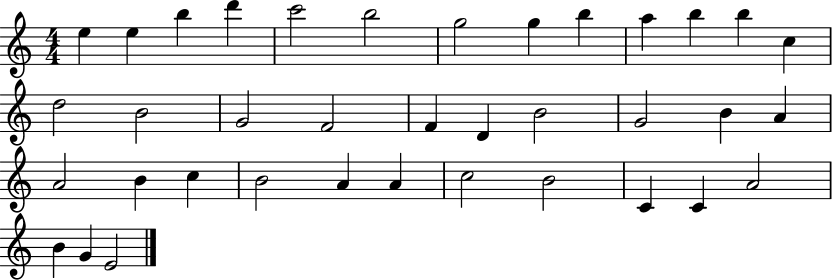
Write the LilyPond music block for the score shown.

{
  \clef treble
  \numericTimeSignature
  \time 4/4
  \key c \major
  e''4 e''4 b''4 d'''4 | c'''2 b''2 | g''2 g''4 b''4 | a''4 b''4 b''4 c''4 | \break d''2 b'2 | g'2 f'2 | f'4 d'4 b'2 | g'2 b'4 a'4 | \break a'2 b'4 c''4 | b'2 a'4 a'4 | c''2 b'2 | c'4 c'4 a'2 | \break b'4 g'4 e'2 | \bar "|."
}